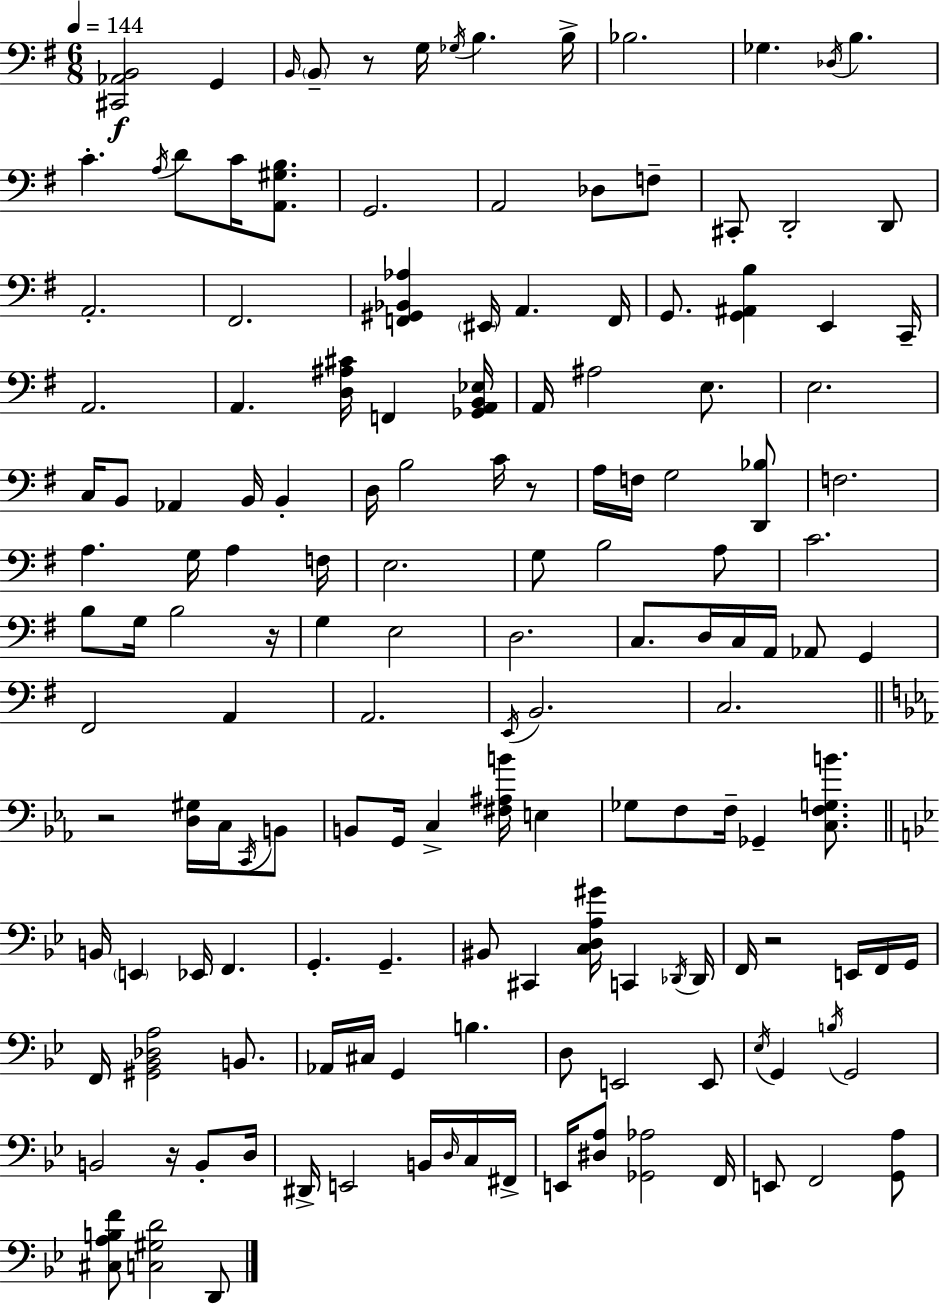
{
  \clef bass
  \numericTimeSignature
  \time 6/8
  \key e \minor
  \tempo 4 = 144
  <cis, aes, b,>2\f g,4 | \grace { b,16 } \parenthesize b,8-- r8 g16 \acciaccatura { ges16 } b4. b16-> | bes2. | ges4. \acciaccatura { des16 } b4. | \break c'4.-. \acciaccatura { a16 } d'8 c'16 <a, gis b>8. | g,2. | a,2 des8 f8-- | cis,8-. d,2-. d,8 | \break a,2.-. | fis,2. | <f, gis, bes, aes>4 \parenthesize eis,16 a,4. f,16 | g,8. <g, ais, b>4 e,4 c,16-- | \break a,2. | a,4. <d ais cis'>16 f,4 <ges, a, b, ees>16 | a,16 ais2 e8. | e2. | \break c16 b,8 aes,4 b,16 b,4-. | d16 b2 c'16 r8 | a16 f16 g2 <d, bes>8 | f2. | \break a4. g16 a4 f16 | e2. | g8 b2 a8 | c'2. | \break b8 g16 b2 r16 | g4 e2 | d2. | c8. d16 c16 a,16 aes,8 g,4 | \break fis,2 a,4 | a,2. | \acciaccatura { e,16 } b,2. | c2. | \break \bar "||" \break \key ees \major r2 <d gis>16 c16 \acciaccatura { c,16 } b,8 | b,8 g,16 c4-> <fis ais b'>16 e4 | ges8 f8 f16-- ges,4-- <c f g b'>8. | \bar "||" \break \key g \minor b,16 \parenthesize e,4 ees,16 f,4. | g,4.-. g,4.-- | bis,8 cis,4 <c d a gis'>16 c,4 \acciaccatura { des,16 } des,16 | f,16 r2 e,16 f,16 g,16 | \break f,16 <gis, bes, des a>2 b,8. | aes,16 cis16 g,4 b4. | d8 e,2 e,8 | \acciaccatura { ees16 } g,4 \acciaccatura { b16 } g,2 | \break b,2 r16 b,8-. d16 | dis,16-> e,2 b,16 \grace { d16 } c16 fis,16-> | e,16 <dis a>8 <ges, aes>2 f,16 | e,8 f,2 <g, a>8 | \break <cis a b f'>8 <c gis d'>2 d,8 | \bar "|."
}